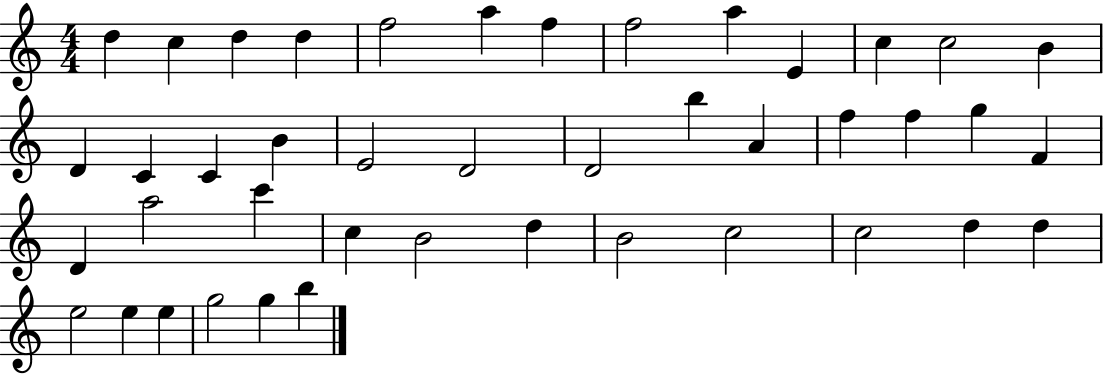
D5/q C5/q D5/q D5/q F5/h A5/q F5/q F5/h A5/q E4/q C5/q C5/h B4/q D4/q C4/q C4/q B4/q E4/h D4/h D4/h B5/q A4/q F5/q F5/q G5/q F4/q D4/q A5/h C6/q C5/q B4/h D5/q B4/h C5/h C5/h D5/q D5/q E5/h E5/q E5/q G5/h G5/q B5/q